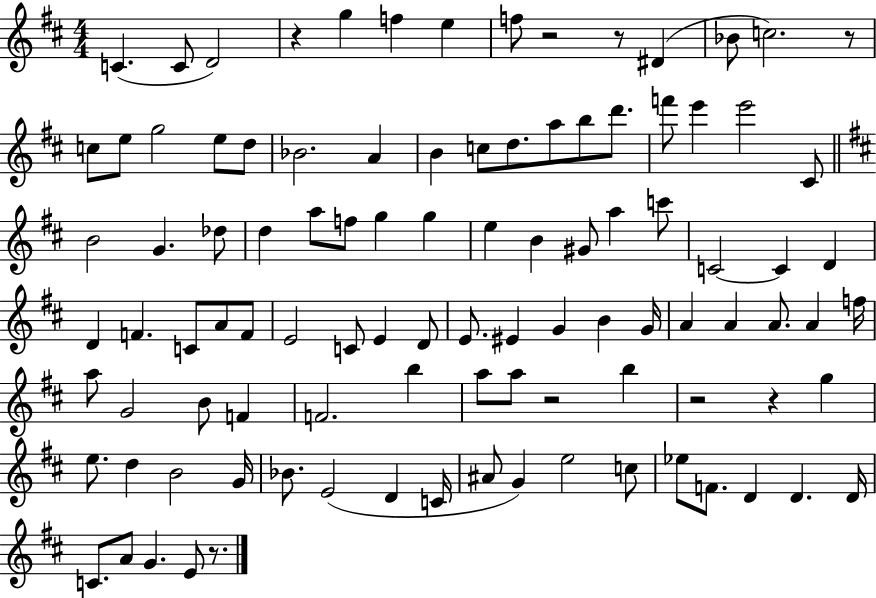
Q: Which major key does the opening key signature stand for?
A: D major